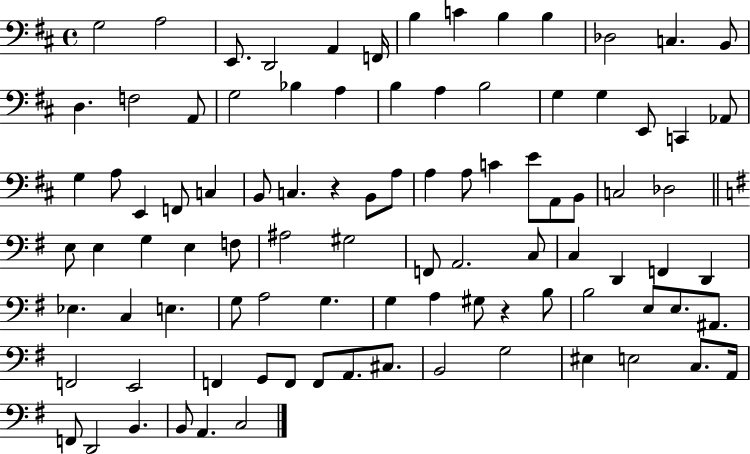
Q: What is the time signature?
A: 4/4